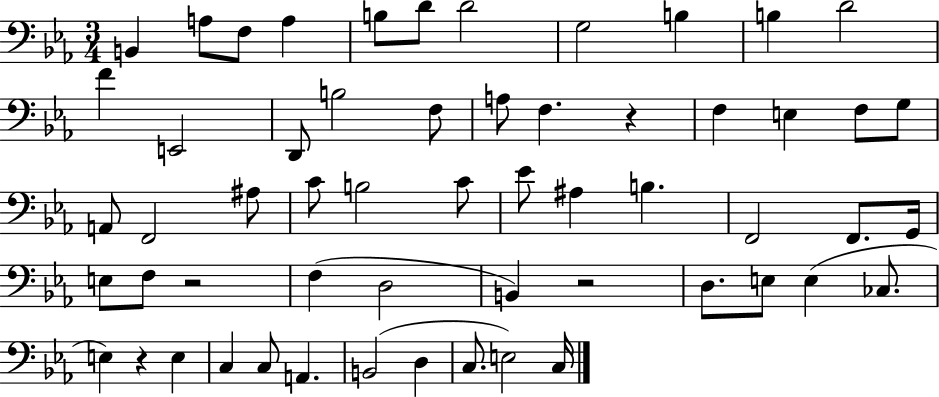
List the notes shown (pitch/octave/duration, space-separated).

B2/q A3/e F3/e A3/q B3/e D4/e D4/h G3/h B3/q B3/q D4/h F4/q E2/h D2/e B3/h F3/e A3/e F3/q. R/q F3/q E3/q F3/e G3/e A2/e F2/h A#3/e C4/e B3/h C4/e Eb4/e A#3/q B3/q. F2/h F2/e. G2/s E3/e F3/e R/h F3/q D3/h B2/q R/h D3/e. E3/e E3/q Cb3/e. E3/q R/q E3/q C3/q C3/e A2/q. B2/h D3/q C3/e. E3/h C3/s